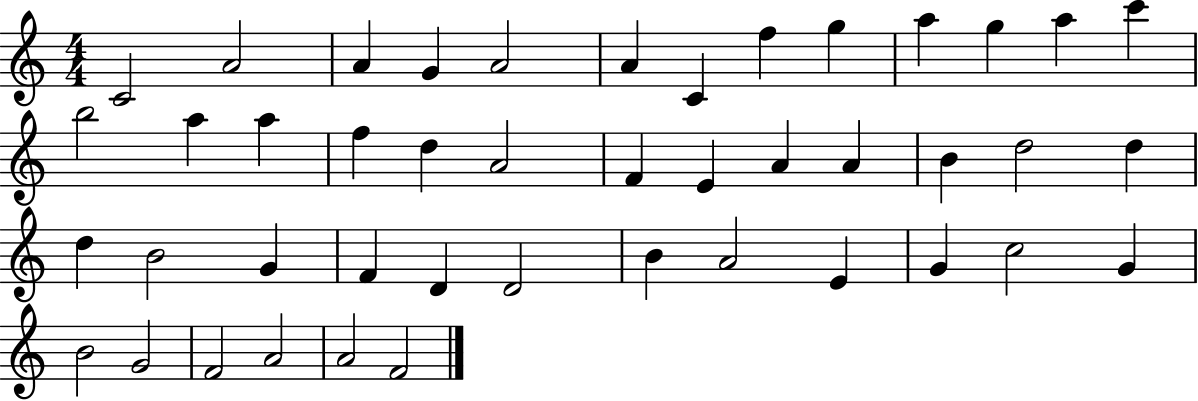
{
  \clef treble
  \numericTimeSignature
  \time 4/4
  \key c \major
  c'2 a'2 | a'4 g'4 a'2 | a'4 c'4 f''4 g''4 | a''4 g''4 a''4 c'''4 | \break b''2 a''4 a''4 | f''4 d''4 a'2 | f'4 e'4 a'4 a'4 | b'4 d''2 d''4 | \break d''4 b'2 g'4 | f'4 d'4 d'2 | b'4 a'2 e'4 | g'4 c''2 g'4 | \break b'2 g'2 | f'2 a'2 | a'2 f'2 | \bar "|."
}